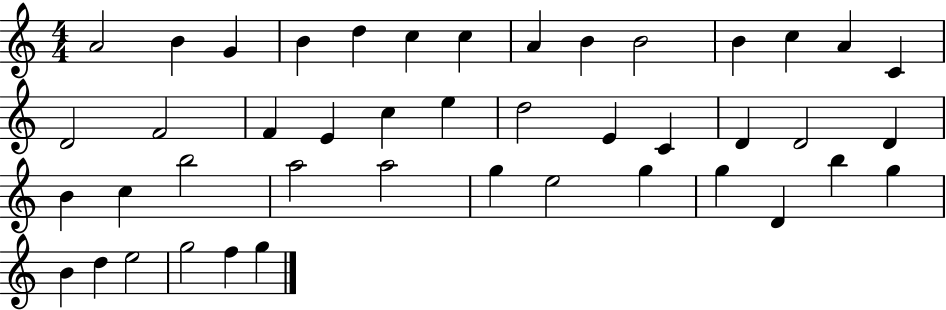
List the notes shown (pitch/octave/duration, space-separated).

A4/h B4/q G4/q B4/q D5/q C5/q C5/q A4/q B4/q B4/h B4/q C5/q A4/q C4/q D4/h F4/h F4/q E4/q C5/q E5/q D5/h E4/q C4/q D4/q D4/h D4/q B4/q C5/q B5/h A5/h A5/h G5/q E5/h G5/q G5/q D4/q B5/q G5/q B4/q D5/q E5/h G5/h F5/q G5/q